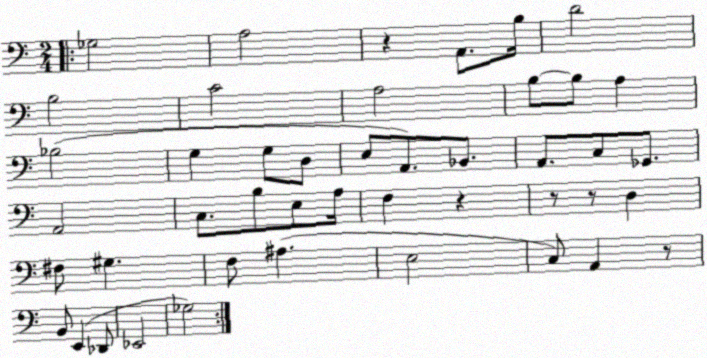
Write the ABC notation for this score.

X:1
T:
M:2/4
L:1/8
K:C clef=bass
|: _G,4 | A,4 | z2 A,,3/2 B,/2 | D4 |
B,4 | C4 | A,4 | B,- B, A,2 |
(_B,4 | G,2 G, D, | E, A,,3/2) _B,,3/2 | A,,3/2 C, _G,,3/2 |
A,,4 | C,3/2 B, E, A,/2 | F,2 z2 | z z D,2 |
^F, ^G,3 | F, (^A,3 | E,4 | C,) A,,2 z |
B,, (E,,2 _D,, | _E,,4 | _G,4) :|